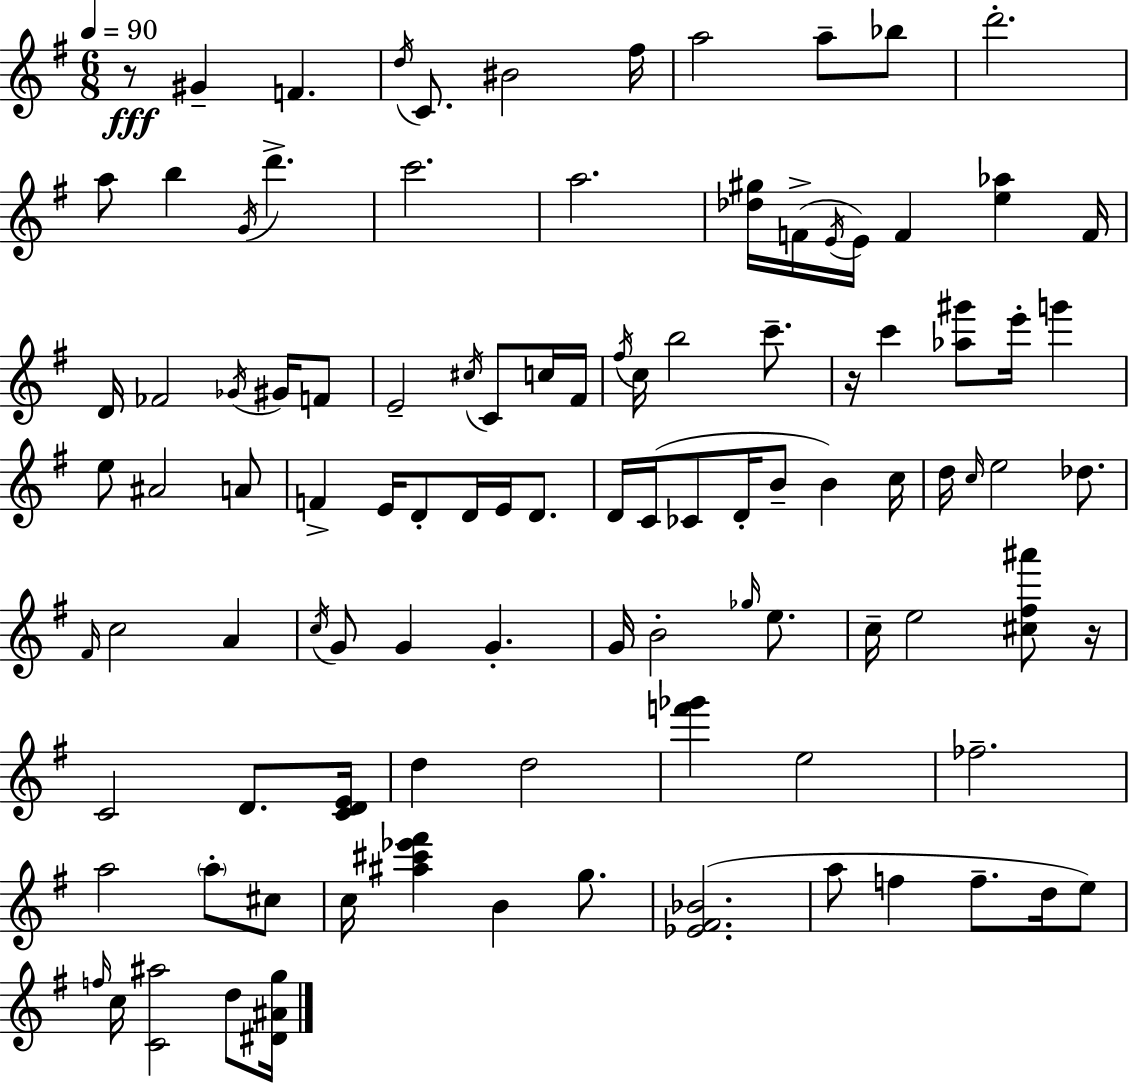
R/e G#4/q F4/q. {D5/s} C4/e. B#4/h F#5/s A5/h A5/e Bb5/e D6/h. A5/e B5/q {G4/s} D6/q. C6/h. A5/h. [Db5,G#5]/s F4/s {E4/s} E4/s F4/q [E5,Ab5]/q F4/s D4/s Fb4/h {Gb4/s} G#4/s F4/e E4/h {C#5/s} C4/e C5/s F#4/s {F#5/s} C5/s B5/h C6/e. R/s C6/q [Ab5,G#6]/e E6/s G6/q E5/e A#4/h A4/e F4/q E4/s D4/e D4/s E4/s D4/e. D4/s C4/s Cb4/e D4/s B4/e B4/q C5/s D5/s {C5/s} E5/h Db5/e. {F#4/s} C5/h A4/q {C5/s} G4/e G4/q G4/q. G4/s B4/h {Gb5/s} E5/e. C5/s E5/h [C#5,F#5,A#6]/e R/s C4/h D4/e. [C4,D4,E4]/s D5/q D5/h [F6,Gb6]/q E5/h Fb5/h. A5/h A5/e C#5/e C5/s [A#5,C#6,Eb6,F#6]/q B4/q G5/e. [Eb4,F#4,Bb4]/h. A5/e F5/q F5/e. D5/s E5/e {F5/s} C5/s [C4,A#5]/h D5/e [D#4,A#4,G5]/s